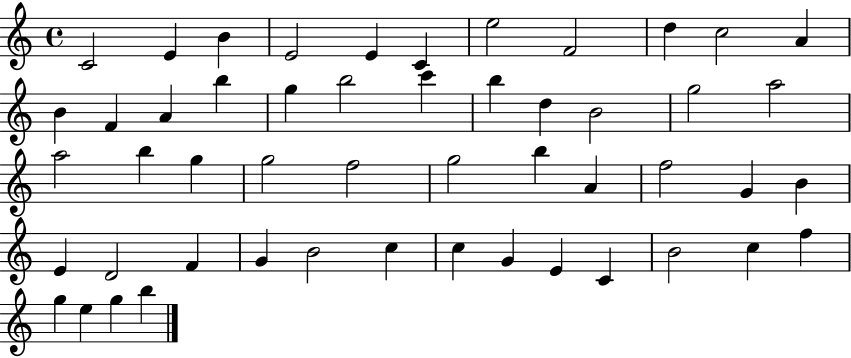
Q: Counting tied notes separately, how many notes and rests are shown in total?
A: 51